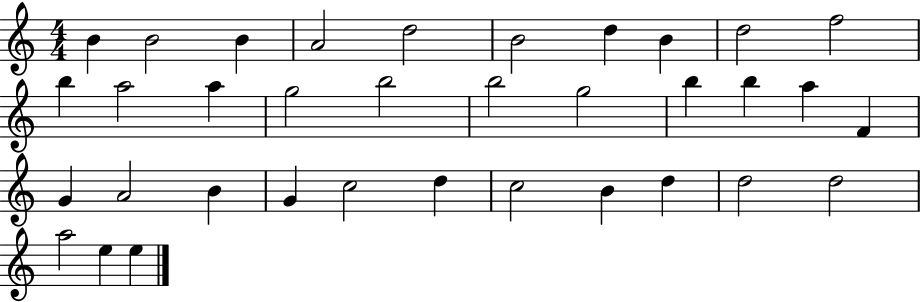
{
  \clef treble
  \numericTimeSignature
  \time 4/4
  \key c \major
  b'4 b'2 b'4 | a'2 d''2 | b'2 d''4 b'4 | d''2 f''2 | \break b''4 a''2 a''4 | g''2 b''2 | b''2 g''2 | b''4 b''4 a''4 f'4 | \break g'4 a'2 b'4 | g'4 c''2 d''4 | c''2 b'4 d''4 | d''2 d''2 | \break a''2 e''4 e''4 | \bar "|."
}